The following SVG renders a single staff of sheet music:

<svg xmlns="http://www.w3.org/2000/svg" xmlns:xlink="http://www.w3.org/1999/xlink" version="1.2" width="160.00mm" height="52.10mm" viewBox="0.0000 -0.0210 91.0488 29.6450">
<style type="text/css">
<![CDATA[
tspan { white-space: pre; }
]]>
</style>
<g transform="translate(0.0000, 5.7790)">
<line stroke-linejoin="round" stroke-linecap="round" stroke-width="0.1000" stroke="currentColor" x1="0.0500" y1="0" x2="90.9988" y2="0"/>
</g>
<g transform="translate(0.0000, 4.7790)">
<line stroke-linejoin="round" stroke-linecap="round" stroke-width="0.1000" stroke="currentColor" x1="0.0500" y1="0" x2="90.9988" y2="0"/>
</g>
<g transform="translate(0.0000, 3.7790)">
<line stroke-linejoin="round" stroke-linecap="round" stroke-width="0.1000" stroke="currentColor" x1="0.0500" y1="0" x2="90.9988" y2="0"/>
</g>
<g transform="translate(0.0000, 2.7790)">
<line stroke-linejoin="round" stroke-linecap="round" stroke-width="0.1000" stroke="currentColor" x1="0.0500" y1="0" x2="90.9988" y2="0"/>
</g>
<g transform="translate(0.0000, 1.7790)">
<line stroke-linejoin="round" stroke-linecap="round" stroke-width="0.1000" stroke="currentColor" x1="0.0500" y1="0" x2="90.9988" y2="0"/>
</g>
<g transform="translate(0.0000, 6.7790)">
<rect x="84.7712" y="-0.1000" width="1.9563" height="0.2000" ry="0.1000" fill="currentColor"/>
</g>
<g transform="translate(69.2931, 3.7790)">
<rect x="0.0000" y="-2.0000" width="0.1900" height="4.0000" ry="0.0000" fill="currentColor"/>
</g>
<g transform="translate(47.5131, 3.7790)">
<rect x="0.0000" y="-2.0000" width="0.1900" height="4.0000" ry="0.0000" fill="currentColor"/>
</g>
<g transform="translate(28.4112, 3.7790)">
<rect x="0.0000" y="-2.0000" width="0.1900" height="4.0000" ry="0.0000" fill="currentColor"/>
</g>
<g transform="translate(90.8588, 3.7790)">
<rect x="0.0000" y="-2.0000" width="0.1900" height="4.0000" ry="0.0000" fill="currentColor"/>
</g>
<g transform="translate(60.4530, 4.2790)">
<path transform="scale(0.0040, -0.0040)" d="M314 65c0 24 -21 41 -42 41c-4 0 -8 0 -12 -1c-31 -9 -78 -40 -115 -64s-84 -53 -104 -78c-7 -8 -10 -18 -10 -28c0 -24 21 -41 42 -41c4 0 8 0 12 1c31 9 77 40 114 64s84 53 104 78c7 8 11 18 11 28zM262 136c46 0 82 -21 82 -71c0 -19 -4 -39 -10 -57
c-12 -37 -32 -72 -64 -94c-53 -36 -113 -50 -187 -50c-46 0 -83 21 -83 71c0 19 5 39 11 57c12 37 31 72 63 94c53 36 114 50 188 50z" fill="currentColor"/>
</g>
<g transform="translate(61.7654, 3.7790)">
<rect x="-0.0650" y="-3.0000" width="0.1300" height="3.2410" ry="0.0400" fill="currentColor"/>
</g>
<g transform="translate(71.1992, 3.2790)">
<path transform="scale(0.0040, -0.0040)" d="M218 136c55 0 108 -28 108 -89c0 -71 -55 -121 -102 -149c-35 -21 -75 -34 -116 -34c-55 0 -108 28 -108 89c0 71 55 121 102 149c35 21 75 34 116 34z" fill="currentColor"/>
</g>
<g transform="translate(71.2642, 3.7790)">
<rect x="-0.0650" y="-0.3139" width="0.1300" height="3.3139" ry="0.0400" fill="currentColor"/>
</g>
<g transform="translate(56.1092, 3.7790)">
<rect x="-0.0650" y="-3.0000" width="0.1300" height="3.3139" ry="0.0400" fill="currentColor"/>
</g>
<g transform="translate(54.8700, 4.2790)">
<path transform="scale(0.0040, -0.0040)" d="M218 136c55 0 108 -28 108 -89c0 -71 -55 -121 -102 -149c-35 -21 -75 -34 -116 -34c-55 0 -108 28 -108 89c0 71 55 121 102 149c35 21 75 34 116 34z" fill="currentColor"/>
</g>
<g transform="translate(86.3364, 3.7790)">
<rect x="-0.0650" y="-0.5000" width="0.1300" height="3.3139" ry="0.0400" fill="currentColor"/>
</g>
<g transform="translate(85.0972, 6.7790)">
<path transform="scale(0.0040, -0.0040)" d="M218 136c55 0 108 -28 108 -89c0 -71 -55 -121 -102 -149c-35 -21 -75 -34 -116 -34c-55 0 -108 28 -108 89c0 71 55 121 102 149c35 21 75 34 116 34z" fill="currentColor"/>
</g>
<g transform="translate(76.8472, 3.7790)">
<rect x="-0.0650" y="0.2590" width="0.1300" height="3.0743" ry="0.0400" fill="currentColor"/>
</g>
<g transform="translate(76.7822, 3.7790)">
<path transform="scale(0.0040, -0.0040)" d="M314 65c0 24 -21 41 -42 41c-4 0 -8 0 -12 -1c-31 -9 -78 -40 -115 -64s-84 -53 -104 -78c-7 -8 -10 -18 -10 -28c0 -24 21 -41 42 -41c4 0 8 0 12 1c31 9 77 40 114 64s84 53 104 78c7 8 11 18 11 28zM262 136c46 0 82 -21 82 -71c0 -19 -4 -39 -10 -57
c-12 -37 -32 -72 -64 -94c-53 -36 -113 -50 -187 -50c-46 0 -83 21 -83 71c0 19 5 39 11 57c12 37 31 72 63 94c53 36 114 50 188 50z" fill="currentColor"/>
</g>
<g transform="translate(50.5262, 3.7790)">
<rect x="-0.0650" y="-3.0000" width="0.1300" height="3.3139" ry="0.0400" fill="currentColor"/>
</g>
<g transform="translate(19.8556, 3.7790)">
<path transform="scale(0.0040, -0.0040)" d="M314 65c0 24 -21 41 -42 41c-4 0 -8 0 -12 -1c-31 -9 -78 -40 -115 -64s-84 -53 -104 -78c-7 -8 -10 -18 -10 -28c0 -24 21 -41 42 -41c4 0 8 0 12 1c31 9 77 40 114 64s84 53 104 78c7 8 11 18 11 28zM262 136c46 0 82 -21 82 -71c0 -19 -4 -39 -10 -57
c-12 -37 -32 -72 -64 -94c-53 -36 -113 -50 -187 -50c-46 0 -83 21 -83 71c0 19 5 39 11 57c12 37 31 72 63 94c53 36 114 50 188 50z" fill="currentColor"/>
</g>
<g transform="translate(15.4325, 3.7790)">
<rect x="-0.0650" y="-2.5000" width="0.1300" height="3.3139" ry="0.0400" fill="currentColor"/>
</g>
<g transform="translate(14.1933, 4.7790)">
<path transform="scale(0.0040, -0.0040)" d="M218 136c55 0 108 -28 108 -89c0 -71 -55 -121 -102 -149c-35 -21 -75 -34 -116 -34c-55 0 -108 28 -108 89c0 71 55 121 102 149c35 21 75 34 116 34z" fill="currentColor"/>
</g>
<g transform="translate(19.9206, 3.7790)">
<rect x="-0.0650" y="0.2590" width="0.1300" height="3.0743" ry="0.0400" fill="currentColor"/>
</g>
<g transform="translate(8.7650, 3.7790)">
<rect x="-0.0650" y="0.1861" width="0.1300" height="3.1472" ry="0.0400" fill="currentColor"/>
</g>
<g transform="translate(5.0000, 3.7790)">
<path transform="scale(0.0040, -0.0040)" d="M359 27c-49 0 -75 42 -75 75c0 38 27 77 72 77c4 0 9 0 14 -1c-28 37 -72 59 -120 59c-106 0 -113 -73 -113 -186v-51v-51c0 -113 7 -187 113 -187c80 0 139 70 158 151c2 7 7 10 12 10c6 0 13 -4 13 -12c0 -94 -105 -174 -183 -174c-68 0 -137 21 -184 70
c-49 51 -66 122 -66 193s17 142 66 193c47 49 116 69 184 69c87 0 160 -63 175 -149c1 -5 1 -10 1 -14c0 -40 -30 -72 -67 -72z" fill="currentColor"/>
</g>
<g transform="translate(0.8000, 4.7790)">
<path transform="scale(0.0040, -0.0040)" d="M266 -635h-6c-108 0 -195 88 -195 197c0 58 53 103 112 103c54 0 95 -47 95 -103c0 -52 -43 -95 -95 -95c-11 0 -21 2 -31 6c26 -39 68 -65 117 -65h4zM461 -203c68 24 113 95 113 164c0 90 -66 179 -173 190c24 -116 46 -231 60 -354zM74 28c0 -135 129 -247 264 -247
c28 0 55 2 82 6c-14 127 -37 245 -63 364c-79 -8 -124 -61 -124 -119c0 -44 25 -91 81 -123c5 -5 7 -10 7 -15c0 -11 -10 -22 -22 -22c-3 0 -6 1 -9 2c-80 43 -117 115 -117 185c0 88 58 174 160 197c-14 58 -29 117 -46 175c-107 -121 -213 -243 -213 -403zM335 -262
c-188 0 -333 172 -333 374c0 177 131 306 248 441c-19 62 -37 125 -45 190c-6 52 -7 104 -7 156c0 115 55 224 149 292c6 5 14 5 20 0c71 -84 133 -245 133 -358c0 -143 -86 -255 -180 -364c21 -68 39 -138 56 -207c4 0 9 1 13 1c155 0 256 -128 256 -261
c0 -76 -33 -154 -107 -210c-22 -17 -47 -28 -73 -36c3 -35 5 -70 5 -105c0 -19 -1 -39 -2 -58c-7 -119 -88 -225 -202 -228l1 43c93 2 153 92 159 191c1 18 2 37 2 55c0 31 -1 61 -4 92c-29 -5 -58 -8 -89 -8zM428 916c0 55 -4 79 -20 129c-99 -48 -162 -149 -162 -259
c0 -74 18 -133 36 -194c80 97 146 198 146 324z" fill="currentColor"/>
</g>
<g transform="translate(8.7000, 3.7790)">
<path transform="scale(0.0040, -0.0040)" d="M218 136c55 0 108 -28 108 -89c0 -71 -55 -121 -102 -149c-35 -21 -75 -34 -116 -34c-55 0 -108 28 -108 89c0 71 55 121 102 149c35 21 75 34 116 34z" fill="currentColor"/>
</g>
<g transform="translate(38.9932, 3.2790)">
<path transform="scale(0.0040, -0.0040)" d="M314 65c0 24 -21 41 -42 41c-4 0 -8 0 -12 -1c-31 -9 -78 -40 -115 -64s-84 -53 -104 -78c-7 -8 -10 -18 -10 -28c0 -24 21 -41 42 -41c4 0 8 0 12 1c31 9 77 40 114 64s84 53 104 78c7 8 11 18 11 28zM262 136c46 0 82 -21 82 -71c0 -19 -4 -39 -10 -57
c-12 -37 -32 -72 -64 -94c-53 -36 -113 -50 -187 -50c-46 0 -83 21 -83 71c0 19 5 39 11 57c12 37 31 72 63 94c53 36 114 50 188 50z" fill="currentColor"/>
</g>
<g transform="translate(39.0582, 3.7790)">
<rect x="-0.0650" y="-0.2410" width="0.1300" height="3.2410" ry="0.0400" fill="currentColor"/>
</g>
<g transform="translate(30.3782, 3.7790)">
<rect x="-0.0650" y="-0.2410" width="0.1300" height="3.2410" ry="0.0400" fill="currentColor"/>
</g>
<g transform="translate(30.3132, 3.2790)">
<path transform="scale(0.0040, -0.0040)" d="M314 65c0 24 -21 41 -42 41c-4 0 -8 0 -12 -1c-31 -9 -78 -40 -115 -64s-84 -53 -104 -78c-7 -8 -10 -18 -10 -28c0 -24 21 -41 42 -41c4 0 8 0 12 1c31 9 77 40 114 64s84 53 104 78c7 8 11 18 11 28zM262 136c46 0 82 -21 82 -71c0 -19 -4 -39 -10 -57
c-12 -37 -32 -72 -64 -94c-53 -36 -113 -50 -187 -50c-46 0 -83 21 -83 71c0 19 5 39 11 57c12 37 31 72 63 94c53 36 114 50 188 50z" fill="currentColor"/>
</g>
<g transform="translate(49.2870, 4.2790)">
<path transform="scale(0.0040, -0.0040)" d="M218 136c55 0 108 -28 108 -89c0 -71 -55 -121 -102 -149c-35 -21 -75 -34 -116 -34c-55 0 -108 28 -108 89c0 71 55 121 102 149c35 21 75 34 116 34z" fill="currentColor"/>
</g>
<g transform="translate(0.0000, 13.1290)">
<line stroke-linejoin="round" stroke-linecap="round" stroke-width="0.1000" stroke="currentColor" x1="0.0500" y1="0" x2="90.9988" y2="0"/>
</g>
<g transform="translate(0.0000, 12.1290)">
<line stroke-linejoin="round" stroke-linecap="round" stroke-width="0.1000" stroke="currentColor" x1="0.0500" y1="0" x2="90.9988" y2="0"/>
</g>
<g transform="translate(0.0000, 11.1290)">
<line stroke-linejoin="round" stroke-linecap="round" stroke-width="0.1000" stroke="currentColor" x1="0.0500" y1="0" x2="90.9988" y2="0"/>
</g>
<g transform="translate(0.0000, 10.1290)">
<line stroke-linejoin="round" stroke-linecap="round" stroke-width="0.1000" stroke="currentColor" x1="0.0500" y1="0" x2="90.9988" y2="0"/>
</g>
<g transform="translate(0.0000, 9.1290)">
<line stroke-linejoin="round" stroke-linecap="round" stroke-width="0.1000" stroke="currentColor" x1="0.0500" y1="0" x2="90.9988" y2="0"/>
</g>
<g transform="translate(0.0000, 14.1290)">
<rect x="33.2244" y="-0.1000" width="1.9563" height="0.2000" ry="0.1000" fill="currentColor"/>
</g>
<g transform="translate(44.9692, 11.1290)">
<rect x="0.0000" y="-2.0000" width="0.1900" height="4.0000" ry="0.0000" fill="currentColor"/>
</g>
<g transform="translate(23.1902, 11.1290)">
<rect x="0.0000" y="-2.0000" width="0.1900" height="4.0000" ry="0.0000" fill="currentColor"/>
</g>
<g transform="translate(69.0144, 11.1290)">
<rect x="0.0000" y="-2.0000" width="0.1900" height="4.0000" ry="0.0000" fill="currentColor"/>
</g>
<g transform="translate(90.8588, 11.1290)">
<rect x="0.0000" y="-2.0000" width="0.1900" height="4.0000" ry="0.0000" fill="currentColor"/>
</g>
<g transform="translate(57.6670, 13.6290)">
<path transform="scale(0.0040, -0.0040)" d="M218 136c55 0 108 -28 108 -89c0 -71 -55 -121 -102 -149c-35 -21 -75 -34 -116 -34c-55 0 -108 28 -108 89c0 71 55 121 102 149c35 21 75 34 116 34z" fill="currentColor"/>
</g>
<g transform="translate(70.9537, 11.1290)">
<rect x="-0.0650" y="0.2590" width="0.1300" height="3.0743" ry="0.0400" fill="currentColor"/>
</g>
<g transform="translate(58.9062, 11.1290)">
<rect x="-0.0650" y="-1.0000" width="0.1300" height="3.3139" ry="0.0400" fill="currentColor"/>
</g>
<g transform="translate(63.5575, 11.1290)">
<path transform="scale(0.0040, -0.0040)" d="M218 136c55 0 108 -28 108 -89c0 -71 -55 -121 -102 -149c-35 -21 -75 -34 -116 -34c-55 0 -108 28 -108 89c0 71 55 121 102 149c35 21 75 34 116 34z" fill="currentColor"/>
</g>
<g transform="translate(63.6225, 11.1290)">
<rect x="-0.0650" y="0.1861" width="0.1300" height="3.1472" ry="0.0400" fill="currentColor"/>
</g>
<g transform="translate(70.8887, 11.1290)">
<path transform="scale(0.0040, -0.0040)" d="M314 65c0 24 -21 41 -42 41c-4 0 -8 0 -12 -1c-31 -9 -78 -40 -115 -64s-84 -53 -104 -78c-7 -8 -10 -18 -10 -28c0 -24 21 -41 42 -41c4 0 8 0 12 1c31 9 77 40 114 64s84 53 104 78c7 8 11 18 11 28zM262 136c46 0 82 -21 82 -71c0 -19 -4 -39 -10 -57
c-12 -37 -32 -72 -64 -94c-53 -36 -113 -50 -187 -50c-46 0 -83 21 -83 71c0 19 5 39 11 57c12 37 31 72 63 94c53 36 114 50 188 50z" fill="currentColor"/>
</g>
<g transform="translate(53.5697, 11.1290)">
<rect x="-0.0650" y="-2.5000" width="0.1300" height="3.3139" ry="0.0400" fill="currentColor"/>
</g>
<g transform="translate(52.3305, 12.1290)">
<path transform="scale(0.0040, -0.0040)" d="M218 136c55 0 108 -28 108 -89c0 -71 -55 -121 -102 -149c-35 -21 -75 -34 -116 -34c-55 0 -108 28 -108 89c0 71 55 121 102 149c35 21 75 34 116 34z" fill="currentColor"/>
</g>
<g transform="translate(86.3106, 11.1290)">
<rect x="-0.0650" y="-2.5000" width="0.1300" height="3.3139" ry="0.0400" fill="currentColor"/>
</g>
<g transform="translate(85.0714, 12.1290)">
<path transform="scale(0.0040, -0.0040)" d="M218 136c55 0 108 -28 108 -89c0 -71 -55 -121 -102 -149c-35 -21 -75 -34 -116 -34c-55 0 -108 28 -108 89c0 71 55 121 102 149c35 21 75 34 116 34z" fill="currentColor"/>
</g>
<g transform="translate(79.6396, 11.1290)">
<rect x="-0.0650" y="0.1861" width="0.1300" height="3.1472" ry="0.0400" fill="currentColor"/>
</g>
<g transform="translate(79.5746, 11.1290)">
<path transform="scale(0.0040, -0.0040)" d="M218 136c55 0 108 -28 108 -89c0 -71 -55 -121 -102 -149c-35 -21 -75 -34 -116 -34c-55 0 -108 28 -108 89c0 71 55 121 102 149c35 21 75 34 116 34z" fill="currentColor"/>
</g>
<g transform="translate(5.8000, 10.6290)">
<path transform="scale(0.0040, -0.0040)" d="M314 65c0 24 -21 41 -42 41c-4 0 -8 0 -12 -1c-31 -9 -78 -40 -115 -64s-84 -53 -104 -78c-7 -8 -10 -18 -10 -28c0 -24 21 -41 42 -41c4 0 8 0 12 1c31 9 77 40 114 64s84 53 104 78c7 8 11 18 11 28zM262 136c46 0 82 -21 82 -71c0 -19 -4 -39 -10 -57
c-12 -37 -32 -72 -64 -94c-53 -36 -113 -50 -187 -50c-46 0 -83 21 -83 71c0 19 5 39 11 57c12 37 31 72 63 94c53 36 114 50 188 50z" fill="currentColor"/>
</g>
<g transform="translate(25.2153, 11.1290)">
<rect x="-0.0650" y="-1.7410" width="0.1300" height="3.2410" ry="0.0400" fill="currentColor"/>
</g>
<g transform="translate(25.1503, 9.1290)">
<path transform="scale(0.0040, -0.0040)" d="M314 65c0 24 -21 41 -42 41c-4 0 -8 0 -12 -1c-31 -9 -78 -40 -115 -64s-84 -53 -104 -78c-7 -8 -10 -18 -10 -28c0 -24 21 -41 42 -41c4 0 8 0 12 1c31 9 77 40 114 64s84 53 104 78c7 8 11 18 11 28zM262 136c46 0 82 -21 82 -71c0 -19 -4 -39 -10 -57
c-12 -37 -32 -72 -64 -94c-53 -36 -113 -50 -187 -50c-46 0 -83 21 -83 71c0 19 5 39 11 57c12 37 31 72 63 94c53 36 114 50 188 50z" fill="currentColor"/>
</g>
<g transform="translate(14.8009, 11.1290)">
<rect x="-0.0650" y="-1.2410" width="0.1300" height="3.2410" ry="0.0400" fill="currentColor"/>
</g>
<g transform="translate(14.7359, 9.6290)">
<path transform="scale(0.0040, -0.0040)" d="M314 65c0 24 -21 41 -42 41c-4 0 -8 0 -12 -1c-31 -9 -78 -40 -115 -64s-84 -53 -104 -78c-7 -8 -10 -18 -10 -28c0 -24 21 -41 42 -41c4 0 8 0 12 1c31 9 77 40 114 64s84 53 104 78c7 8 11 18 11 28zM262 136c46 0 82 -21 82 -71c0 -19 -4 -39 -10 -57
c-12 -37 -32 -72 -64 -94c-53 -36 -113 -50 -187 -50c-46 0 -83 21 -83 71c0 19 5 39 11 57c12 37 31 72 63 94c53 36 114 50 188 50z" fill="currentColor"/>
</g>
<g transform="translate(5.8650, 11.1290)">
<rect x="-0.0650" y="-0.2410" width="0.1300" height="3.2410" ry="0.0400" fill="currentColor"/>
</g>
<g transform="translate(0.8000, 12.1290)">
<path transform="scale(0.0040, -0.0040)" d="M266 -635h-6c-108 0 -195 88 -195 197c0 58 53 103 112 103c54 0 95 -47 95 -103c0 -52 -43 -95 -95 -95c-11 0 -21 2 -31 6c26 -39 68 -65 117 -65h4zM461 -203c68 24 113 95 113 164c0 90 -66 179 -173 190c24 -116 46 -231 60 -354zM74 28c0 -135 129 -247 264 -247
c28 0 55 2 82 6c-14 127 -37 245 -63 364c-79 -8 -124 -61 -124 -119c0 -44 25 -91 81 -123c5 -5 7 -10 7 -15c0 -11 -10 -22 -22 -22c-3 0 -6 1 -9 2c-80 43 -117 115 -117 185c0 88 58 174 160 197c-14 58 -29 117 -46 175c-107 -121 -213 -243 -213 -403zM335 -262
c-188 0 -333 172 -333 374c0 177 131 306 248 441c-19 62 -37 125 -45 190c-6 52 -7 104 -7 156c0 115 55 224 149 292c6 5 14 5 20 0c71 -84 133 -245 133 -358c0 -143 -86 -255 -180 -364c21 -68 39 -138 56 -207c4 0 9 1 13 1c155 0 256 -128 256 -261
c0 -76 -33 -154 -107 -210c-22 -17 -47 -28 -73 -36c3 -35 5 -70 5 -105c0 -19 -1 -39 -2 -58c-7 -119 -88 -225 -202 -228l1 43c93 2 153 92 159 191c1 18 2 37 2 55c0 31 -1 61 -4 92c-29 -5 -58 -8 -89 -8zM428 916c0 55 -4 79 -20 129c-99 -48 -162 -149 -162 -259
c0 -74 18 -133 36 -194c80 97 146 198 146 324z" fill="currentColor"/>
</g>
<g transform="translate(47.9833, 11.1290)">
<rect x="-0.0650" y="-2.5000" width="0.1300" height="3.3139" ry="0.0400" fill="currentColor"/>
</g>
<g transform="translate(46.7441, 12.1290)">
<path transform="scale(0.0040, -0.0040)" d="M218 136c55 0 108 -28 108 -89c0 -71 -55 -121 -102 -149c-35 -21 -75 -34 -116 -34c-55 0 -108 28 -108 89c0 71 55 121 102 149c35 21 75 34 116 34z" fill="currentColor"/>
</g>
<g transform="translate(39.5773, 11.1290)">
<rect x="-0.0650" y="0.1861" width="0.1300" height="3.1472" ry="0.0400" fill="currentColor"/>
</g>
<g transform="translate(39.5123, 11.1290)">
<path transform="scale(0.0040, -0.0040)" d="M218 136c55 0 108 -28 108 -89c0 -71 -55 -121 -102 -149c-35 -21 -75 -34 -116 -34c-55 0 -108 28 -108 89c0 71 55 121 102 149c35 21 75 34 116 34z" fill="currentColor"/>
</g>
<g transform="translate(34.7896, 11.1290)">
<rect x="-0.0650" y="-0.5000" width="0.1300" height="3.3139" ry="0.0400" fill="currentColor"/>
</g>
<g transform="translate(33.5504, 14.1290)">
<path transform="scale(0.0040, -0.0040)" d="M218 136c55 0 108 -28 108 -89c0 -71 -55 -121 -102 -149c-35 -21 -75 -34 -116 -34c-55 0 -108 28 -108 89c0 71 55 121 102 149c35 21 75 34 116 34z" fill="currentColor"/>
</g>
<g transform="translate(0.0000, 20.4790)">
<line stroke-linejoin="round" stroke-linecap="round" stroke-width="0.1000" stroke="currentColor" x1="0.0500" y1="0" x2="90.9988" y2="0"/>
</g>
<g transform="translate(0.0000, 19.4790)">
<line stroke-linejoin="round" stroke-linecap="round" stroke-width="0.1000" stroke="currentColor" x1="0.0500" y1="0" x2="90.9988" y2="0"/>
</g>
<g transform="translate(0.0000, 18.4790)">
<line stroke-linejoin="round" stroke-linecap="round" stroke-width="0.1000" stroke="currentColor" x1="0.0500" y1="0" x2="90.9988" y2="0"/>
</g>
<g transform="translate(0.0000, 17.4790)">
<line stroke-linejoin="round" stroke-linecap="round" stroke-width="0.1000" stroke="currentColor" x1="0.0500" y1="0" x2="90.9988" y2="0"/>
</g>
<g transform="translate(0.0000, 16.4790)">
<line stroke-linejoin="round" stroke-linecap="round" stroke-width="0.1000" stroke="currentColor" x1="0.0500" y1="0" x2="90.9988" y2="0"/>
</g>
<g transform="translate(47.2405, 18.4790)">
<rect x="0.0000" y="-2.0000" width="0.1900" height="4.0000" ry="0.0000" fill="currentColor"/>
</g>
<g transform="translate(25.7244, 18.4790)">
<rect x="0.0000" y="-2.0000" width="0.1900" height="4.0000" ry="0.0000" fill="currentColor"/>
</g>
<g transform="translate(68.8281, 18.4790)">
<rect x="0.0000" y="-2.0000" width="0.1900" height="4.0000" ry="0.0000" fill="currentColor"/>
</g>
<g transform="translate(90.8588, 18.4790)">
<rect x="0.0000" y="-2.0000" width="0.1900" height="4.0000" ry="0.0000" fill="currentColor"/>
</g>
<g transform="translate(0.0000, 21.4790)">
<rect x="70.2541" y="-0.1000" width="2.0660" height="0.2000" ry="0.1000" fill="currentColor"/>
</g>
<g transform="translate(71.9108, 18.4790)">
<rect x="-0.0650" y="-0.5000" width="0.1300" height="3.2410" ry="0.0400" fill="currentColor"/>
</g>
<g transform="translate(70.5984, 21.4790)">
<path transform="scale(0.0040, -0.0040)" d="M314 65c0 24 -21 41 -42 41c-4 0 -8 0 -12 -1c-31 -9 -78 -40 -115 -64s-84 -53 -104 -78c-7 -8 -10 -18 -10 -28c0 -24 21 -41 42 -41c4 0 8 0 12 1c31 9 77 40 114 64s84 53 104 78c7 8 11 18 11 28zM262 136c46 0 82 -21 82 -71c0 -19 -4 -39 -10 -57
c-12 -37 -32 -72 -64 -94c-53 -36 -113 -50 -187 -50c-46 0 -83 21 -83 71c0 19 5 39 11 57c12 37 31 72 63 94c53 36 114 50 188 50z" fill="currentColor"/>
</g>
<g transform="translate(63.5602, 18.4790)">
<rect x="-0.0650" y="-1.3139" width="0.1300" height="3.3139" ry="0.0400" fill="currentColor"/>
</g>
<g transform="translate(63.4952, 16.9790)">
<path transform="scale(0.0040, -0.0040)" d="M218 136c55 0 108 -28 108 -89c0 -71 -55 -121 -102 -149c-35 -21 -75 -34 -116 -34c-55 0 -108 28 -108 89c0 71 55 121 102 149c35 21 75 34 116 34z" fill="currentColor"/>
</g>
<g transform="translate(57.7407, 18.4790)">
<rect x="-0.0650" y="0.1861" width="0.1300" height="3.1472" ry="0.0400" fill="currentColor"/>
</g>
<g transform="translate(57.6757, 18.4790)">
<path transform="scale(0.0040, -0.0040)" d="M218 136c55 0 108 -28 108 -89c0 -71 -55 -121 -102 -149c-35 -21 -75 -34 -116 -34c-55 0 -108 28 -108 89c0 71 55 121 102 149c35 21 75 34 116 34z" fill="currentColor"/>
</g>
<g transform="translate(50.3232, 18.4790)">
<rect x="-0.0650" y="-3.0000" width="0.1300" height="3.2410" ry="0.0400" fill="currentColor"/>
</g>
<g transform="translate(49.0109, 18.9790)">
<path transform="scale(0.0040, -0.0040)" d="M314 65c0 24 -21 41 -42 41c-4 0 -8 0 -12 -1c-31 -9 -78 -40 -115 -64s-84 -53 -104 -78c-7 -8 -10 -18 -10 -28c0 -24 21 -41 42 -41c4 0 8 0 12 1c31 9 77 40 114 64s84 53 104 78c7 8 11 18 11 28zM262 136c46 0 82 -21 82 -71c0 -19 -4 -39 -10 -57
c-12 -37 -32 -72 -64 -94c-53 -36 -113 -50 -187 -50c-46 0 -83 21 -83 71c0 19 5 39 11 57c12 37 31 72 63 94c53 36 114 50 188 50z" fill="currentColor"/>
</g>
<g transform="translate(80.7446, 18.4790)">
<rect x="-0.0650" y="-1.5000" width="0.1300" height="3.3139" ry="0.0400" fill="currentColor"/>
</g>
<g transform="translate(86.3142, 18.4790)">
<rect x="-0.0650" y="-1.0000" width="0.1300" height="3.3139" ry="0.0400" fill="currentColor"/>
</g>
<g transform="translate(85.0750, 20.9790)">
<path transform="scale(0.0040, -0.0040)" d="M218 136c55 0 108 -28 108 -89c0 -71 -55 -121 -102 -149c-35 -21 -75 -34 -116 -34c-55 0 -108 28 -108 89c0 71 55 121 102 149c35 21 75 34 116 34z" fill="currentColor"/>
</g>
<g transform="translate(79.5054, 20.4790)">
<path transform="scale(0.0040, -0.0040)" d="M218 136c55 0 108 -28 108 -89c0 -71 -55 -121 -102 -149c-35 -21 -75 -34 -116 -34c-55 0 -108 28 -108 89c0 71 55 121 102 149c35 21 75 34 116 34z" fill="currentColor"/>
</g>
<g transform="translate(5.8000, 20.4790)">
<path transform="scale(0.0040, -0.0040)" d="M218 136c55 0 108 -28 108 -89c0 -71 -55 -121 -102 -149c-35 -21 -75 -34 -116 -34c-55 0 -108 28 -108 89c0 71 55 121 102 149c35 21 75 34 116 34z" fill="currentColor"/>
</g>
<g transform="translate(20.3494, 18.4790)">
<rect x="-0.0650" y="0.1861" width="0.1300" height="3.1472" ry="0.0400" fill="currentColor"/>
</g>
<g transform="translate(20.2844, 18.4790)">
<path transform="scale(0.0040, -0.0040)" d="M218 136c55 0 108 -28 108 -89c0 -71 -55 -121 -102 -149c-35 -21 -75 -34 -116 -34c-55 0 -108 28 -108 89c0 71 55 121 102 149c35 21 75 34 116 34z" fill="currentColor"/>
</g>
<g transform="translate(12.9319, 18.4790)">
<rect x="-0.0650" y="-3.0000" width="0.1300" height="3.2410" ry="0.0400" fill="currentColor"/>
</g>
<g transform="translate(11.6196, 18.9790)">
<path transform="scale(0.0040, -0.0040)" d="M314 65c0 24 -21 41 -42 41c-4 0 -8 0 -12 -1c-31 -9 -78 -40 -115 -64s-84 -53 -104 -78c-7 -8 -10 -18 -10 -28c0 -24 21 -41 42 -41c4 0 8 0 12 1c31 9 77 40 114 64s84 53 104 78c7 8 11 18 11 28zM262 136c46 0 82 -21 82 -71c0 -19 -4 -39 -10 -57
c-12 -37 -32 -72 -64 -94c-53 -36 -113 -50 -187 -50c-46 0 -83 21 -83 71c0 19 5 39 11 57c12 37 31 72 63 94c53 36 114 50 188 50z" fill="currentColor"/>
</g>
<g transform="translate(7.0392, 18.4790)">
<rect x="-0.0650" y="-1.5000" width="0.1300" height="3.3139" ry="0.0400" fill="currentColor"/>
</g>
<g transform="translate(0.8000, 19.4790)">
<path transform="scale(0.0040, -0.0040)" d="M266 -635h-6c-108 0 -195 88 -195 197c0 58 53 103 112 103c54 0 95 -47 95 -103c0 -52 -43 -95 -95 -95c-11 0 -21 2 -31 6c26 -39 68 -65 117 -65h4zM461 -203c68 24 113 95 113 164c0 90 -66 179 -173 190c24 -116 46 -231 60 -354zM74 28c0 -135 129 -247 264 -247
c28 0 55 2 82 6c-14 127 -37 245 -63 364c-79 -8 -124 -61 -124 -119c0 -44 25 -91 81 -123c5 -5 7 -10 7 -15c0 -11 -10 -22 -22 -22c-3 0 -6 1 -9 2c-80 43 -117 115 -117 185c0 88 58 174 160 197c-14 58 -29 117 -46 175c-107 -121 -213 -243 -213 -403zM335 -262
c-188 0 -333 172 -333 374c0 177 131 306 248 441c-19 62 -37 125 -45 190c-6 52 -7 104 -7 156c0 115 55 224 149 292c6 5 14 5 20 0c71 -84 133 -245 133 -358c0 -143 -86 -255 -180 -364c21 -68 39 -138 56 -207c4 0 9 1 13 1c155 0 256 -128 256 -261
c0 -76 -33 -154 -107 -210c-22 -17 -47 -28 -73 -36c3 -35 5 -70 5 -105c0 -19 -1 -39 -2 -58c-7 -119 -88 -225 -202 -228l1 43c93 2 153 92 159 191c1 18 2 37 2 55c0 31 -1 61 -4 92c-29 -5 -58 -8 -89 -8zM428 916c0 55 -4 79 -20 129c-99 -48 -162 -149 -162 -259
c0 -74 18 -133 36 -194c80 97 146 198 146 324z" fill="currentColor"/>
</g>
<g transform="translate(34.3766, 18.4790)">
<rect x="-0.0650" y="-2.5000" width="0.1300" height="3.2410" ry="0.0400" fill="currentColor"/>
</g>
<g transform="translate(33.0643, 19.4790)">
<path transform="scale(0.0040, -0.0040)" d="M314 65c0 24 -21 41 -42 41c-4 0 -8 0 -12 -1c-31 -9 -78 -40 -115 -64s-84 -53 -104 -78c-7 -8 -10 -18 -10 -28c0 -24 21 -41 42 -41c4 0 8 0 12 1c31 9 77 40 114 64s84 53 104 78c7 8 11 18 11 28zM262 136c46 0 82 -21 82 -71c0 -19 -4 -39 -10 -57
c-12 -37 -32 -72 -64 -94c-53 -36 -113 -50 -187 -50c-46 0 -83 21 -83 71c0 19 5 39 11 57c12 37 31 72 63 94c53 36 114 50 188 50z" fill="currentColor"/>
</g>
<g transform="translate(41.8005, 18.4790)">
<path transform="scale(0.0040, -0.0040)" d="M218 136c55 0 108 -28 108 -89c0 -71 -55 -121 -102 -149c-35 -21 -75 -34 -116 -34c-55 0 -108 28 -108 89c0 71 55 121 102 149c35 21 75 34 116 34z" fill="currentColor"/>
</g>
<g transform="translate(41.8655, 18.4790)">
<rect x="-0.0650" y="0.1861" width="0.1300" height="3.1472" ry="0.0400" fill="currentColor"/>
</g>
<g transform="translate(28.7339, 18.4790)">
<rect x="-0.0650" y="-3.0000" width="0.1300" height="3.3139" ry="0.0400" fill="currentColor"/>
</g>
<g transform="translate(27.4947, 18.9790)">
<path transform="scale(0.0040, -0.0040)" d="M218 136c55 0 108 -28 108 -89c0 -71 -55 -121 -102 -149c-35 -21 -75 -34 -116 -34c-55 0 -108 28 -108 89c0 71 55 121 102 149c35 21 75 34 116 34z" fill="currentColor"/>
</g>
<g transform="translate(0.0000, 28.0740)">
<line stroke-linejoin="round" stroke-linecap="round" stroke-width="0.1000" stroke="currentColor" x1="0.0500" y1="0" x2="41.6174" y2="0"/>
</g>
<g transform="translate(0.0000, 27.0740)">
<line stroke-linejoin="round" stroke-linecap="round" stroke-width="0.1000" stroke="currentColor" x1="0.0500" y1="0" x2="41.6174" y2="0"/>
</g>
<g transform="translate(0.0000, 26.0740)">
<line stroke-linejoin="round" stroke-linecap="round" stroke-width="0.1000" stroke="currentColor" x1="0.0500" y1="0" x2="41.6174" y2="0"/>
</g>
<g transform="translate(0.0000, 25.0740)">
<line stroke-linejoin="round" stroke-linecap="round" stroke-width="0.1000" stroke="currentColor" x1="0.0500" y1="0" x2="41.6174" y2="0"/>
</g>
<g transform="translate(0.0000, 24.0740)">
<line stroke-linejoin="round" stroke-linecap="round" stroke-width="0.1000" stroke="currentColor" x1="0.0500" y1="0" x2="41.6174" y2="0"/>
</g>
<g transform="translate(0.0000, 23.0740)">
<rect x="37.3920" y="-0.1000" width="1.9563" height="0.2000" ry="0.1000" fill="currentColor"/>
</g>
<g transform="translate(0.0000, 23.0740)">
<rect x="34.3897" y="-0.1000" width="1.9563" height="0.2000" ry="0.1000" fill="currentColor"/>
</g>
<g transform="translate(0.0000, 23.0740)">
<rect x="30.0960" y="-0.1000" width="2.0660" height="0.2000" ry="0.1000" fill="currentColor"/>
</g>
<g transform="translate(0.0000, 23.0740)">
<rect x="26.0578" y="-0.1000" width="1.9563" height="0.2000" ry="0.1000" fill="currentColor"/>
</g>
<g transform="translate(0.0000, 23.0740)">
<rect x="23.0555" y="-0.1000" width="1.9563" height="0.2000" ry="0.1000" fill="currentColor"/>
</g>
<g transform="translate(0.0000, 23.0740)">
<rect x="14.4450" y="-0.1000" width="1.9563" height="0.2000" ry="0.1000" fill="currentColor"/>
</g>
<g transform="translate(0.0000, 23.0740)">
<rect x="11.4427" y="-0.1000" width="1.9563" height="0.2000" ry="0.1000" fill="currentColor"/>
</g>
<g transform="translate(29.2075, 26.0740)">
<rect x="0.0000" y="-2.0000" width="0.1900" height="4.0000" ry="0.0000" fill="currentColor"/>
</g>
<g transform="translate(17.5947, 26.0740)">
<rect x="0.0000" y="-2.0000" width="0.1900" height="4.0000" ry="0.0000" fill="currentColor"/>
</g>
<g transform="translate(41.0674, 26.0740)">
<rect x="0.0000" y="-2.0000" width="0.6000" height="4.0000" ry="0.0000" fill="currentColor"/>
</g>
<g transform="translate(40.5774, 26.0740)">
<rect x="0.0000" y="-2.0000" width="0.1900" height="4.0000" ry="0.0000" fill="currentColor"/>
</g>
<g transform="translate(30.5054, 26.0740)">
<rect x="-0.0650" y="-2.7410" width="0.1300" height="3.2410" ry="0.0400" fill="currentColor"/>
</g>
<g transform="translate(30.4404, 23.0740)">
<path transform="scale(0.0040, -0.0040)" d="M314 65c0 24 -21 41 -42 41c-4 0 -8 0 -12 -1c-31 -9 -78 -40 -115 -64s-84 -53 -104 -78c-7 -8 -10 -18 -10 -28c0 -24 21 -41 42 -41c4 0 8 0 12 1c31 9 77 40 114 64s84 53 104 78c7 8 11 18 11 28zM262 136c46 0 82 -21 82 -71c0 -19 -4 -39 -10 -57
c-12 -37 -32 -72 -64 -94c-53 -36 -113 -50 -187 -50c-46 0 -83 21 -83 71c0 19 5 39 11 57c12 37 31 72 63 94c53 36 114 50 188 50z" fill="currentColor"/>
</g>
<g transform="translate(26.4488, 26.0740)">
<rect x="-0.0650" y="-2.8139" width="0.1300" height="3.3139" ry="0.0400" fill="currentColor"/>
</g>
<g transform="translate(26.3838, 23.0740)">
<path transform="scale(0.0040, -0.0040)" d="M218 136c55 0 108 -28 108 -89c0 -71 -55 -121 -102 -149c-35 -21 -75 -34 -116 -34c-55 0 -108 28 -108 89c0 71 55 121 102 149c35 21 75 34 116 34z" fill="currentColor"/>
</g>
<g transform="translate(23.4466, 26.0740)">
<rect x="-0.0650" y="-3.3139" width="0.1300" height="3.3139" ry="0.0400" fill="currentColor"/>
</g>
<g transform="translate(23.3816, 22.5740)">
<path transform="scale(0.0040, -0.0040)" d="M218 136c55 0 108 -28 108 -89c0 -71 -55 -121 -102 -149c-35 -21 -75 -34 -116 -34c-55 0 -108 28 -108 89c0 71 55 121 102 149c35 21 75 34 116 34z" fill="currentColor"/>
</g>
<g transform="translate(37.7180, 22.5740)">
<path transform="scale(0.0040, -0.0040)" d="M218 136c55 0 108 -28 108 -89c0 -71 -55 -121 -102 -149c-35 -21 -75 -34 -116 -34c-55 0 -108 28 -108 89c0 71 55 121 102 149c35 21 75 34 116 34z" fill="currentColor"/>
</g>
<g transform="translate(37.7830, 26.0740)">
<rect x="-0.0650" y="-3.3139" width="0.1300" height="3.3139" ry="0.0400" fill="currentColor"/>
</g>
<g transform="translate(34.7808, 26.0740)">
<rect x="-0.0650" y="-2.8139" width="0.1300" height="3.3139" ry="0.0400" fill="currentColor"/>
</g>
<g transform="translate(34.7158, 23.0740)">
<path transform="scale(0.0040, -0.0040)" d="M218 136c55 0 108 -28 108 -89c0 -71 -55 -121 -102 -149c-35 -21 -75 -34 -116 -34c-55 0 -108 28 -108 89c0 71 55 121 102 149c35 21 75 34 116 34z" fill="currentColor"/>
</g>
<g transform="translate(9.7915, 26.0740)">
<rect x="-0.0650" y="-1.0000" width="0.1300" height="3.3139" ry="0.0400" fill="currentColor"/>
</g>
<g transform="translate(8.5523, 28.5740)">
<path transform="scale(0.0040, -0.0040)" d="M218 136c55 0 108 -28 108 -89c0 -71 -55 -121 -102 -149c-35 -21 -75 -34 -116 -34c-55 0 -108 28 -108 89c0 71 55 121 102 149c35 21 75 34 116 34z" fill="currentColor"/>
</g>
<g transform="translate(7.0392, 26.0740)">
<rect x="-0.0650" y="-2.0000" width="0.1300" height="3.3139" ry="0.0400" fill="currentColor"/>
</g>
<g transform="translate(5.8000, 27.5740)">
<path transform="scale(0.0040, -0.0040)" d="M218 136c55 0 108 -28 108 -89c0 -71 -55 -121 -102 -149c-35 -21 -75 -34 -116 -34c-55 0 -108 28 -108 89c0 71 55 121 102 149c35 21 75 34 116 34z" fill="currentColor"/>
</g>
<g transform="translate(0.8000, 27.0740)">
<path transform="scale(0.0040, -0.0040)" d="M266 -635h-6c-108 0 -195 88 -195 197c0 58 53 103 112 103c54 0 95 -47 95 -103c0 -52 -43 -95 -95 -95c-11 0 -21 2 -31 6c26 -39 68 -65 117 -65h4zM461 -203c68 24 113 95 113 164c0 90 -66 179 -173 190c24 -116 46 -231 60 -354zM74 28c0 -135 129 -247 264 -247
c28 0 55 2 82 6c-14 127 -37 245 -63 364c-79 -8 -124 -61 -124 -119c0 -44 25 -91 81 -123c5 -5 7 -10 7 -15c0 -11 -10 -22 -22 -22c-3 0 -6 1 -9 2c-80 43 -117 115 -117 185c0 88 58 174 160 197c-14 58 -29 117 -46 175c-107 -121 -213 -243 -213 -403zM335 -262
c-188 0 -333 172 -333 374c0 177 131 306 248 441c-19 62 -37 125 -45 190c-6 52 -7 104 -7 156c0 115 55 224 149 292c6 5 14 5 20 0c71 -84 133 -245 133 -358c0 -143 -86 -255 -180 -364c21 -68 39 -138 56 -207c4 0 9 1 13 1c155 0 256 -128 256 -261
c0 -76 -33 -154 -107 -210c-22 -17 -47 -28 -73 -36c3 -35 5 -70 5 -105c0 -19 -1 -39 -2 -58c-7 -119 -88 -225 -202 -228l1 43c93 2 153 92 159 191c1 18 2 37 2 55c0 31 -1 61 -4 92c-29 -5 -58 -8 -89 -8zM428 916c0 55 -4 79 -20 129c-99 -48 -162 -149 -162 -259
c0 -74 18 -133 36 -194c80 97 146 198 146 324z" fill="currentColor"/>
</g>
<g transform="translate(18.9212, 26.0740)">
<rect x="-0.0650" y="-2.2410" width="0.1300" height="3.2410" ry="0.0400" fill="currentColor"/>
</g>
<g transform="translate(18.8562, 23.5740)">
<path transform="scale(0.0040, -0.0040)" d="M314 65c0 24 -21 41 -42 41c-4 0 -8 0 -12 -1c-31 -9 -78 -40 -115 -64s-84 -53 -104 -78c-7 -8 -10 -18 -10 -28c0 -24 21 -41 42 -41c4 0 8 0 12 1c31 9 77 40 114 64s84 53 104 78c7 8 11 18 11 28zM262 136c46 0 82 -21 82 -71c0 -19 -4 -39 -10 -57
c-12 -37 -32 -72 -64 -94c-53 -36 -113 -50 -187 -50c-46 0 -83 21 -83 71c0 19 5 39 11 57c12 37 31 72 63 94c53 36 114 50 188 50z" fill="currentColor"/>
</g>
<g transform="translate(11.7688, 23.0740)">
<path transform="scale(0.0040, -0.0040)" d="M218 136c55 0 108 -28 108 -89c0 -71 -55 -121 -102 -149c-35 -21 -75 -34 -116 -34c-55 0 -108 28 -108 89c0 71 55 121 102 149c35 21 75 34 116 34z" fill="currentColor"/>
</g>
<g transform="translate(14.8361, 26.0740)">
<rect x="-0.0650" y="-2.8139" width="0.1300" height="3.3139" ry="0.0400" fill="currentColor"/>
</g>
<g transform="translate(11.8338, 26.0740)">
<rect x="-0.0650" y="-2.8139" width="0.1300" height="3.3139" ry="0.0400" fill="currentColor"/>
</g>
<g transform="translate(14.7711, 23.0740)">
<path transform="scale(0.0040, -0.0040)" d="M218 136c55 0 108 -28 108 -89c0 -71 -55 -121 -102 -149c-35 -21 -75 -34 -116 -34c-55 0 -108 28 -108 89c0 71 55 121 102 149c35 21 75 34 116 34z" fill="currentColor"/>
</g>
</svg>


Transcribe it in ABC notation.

X:1
T:
M:C
L:1/8
K:C
B2 G2 B4 | c4 c4 | A2 A2 A4 | c2 B4 C2 |
c4 e4 | f4 C2 B2 | G2 G2 D2 B2 | B4 B2 G2 |
E2 A4 B2 | A2 G4 B2 | A4 B2 e2 | C4 E2 D2 |
F2 D2 a2 a2 | g4 b2 a2 | a4 a2 b2 |]